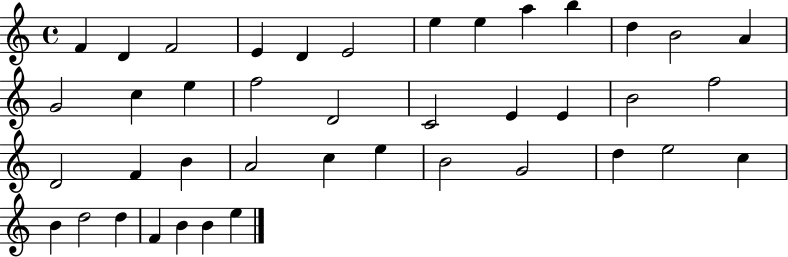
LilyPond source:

{
  \clef treble
  \time 4/4
  \defaultTimeSignature
  \key c \major
  f'4 d'4 f'2 | e'4 d'4 e'2 | e''4 e''4 a''4 b''4 | d''4 b'2 a'4 | \break g'2 c''4 e''4 | f''2 d'2 | c'2 e'4 e'4 | b'2 f''2 | \break d'2 f'4 b'4 | a'2 c''4 e''4 | b'2 g'2 | d''4 e''2 c''4 | \break b'4 d''2 d''4 | f'4 b'4 b'4 e''4 | \bar "|."
}